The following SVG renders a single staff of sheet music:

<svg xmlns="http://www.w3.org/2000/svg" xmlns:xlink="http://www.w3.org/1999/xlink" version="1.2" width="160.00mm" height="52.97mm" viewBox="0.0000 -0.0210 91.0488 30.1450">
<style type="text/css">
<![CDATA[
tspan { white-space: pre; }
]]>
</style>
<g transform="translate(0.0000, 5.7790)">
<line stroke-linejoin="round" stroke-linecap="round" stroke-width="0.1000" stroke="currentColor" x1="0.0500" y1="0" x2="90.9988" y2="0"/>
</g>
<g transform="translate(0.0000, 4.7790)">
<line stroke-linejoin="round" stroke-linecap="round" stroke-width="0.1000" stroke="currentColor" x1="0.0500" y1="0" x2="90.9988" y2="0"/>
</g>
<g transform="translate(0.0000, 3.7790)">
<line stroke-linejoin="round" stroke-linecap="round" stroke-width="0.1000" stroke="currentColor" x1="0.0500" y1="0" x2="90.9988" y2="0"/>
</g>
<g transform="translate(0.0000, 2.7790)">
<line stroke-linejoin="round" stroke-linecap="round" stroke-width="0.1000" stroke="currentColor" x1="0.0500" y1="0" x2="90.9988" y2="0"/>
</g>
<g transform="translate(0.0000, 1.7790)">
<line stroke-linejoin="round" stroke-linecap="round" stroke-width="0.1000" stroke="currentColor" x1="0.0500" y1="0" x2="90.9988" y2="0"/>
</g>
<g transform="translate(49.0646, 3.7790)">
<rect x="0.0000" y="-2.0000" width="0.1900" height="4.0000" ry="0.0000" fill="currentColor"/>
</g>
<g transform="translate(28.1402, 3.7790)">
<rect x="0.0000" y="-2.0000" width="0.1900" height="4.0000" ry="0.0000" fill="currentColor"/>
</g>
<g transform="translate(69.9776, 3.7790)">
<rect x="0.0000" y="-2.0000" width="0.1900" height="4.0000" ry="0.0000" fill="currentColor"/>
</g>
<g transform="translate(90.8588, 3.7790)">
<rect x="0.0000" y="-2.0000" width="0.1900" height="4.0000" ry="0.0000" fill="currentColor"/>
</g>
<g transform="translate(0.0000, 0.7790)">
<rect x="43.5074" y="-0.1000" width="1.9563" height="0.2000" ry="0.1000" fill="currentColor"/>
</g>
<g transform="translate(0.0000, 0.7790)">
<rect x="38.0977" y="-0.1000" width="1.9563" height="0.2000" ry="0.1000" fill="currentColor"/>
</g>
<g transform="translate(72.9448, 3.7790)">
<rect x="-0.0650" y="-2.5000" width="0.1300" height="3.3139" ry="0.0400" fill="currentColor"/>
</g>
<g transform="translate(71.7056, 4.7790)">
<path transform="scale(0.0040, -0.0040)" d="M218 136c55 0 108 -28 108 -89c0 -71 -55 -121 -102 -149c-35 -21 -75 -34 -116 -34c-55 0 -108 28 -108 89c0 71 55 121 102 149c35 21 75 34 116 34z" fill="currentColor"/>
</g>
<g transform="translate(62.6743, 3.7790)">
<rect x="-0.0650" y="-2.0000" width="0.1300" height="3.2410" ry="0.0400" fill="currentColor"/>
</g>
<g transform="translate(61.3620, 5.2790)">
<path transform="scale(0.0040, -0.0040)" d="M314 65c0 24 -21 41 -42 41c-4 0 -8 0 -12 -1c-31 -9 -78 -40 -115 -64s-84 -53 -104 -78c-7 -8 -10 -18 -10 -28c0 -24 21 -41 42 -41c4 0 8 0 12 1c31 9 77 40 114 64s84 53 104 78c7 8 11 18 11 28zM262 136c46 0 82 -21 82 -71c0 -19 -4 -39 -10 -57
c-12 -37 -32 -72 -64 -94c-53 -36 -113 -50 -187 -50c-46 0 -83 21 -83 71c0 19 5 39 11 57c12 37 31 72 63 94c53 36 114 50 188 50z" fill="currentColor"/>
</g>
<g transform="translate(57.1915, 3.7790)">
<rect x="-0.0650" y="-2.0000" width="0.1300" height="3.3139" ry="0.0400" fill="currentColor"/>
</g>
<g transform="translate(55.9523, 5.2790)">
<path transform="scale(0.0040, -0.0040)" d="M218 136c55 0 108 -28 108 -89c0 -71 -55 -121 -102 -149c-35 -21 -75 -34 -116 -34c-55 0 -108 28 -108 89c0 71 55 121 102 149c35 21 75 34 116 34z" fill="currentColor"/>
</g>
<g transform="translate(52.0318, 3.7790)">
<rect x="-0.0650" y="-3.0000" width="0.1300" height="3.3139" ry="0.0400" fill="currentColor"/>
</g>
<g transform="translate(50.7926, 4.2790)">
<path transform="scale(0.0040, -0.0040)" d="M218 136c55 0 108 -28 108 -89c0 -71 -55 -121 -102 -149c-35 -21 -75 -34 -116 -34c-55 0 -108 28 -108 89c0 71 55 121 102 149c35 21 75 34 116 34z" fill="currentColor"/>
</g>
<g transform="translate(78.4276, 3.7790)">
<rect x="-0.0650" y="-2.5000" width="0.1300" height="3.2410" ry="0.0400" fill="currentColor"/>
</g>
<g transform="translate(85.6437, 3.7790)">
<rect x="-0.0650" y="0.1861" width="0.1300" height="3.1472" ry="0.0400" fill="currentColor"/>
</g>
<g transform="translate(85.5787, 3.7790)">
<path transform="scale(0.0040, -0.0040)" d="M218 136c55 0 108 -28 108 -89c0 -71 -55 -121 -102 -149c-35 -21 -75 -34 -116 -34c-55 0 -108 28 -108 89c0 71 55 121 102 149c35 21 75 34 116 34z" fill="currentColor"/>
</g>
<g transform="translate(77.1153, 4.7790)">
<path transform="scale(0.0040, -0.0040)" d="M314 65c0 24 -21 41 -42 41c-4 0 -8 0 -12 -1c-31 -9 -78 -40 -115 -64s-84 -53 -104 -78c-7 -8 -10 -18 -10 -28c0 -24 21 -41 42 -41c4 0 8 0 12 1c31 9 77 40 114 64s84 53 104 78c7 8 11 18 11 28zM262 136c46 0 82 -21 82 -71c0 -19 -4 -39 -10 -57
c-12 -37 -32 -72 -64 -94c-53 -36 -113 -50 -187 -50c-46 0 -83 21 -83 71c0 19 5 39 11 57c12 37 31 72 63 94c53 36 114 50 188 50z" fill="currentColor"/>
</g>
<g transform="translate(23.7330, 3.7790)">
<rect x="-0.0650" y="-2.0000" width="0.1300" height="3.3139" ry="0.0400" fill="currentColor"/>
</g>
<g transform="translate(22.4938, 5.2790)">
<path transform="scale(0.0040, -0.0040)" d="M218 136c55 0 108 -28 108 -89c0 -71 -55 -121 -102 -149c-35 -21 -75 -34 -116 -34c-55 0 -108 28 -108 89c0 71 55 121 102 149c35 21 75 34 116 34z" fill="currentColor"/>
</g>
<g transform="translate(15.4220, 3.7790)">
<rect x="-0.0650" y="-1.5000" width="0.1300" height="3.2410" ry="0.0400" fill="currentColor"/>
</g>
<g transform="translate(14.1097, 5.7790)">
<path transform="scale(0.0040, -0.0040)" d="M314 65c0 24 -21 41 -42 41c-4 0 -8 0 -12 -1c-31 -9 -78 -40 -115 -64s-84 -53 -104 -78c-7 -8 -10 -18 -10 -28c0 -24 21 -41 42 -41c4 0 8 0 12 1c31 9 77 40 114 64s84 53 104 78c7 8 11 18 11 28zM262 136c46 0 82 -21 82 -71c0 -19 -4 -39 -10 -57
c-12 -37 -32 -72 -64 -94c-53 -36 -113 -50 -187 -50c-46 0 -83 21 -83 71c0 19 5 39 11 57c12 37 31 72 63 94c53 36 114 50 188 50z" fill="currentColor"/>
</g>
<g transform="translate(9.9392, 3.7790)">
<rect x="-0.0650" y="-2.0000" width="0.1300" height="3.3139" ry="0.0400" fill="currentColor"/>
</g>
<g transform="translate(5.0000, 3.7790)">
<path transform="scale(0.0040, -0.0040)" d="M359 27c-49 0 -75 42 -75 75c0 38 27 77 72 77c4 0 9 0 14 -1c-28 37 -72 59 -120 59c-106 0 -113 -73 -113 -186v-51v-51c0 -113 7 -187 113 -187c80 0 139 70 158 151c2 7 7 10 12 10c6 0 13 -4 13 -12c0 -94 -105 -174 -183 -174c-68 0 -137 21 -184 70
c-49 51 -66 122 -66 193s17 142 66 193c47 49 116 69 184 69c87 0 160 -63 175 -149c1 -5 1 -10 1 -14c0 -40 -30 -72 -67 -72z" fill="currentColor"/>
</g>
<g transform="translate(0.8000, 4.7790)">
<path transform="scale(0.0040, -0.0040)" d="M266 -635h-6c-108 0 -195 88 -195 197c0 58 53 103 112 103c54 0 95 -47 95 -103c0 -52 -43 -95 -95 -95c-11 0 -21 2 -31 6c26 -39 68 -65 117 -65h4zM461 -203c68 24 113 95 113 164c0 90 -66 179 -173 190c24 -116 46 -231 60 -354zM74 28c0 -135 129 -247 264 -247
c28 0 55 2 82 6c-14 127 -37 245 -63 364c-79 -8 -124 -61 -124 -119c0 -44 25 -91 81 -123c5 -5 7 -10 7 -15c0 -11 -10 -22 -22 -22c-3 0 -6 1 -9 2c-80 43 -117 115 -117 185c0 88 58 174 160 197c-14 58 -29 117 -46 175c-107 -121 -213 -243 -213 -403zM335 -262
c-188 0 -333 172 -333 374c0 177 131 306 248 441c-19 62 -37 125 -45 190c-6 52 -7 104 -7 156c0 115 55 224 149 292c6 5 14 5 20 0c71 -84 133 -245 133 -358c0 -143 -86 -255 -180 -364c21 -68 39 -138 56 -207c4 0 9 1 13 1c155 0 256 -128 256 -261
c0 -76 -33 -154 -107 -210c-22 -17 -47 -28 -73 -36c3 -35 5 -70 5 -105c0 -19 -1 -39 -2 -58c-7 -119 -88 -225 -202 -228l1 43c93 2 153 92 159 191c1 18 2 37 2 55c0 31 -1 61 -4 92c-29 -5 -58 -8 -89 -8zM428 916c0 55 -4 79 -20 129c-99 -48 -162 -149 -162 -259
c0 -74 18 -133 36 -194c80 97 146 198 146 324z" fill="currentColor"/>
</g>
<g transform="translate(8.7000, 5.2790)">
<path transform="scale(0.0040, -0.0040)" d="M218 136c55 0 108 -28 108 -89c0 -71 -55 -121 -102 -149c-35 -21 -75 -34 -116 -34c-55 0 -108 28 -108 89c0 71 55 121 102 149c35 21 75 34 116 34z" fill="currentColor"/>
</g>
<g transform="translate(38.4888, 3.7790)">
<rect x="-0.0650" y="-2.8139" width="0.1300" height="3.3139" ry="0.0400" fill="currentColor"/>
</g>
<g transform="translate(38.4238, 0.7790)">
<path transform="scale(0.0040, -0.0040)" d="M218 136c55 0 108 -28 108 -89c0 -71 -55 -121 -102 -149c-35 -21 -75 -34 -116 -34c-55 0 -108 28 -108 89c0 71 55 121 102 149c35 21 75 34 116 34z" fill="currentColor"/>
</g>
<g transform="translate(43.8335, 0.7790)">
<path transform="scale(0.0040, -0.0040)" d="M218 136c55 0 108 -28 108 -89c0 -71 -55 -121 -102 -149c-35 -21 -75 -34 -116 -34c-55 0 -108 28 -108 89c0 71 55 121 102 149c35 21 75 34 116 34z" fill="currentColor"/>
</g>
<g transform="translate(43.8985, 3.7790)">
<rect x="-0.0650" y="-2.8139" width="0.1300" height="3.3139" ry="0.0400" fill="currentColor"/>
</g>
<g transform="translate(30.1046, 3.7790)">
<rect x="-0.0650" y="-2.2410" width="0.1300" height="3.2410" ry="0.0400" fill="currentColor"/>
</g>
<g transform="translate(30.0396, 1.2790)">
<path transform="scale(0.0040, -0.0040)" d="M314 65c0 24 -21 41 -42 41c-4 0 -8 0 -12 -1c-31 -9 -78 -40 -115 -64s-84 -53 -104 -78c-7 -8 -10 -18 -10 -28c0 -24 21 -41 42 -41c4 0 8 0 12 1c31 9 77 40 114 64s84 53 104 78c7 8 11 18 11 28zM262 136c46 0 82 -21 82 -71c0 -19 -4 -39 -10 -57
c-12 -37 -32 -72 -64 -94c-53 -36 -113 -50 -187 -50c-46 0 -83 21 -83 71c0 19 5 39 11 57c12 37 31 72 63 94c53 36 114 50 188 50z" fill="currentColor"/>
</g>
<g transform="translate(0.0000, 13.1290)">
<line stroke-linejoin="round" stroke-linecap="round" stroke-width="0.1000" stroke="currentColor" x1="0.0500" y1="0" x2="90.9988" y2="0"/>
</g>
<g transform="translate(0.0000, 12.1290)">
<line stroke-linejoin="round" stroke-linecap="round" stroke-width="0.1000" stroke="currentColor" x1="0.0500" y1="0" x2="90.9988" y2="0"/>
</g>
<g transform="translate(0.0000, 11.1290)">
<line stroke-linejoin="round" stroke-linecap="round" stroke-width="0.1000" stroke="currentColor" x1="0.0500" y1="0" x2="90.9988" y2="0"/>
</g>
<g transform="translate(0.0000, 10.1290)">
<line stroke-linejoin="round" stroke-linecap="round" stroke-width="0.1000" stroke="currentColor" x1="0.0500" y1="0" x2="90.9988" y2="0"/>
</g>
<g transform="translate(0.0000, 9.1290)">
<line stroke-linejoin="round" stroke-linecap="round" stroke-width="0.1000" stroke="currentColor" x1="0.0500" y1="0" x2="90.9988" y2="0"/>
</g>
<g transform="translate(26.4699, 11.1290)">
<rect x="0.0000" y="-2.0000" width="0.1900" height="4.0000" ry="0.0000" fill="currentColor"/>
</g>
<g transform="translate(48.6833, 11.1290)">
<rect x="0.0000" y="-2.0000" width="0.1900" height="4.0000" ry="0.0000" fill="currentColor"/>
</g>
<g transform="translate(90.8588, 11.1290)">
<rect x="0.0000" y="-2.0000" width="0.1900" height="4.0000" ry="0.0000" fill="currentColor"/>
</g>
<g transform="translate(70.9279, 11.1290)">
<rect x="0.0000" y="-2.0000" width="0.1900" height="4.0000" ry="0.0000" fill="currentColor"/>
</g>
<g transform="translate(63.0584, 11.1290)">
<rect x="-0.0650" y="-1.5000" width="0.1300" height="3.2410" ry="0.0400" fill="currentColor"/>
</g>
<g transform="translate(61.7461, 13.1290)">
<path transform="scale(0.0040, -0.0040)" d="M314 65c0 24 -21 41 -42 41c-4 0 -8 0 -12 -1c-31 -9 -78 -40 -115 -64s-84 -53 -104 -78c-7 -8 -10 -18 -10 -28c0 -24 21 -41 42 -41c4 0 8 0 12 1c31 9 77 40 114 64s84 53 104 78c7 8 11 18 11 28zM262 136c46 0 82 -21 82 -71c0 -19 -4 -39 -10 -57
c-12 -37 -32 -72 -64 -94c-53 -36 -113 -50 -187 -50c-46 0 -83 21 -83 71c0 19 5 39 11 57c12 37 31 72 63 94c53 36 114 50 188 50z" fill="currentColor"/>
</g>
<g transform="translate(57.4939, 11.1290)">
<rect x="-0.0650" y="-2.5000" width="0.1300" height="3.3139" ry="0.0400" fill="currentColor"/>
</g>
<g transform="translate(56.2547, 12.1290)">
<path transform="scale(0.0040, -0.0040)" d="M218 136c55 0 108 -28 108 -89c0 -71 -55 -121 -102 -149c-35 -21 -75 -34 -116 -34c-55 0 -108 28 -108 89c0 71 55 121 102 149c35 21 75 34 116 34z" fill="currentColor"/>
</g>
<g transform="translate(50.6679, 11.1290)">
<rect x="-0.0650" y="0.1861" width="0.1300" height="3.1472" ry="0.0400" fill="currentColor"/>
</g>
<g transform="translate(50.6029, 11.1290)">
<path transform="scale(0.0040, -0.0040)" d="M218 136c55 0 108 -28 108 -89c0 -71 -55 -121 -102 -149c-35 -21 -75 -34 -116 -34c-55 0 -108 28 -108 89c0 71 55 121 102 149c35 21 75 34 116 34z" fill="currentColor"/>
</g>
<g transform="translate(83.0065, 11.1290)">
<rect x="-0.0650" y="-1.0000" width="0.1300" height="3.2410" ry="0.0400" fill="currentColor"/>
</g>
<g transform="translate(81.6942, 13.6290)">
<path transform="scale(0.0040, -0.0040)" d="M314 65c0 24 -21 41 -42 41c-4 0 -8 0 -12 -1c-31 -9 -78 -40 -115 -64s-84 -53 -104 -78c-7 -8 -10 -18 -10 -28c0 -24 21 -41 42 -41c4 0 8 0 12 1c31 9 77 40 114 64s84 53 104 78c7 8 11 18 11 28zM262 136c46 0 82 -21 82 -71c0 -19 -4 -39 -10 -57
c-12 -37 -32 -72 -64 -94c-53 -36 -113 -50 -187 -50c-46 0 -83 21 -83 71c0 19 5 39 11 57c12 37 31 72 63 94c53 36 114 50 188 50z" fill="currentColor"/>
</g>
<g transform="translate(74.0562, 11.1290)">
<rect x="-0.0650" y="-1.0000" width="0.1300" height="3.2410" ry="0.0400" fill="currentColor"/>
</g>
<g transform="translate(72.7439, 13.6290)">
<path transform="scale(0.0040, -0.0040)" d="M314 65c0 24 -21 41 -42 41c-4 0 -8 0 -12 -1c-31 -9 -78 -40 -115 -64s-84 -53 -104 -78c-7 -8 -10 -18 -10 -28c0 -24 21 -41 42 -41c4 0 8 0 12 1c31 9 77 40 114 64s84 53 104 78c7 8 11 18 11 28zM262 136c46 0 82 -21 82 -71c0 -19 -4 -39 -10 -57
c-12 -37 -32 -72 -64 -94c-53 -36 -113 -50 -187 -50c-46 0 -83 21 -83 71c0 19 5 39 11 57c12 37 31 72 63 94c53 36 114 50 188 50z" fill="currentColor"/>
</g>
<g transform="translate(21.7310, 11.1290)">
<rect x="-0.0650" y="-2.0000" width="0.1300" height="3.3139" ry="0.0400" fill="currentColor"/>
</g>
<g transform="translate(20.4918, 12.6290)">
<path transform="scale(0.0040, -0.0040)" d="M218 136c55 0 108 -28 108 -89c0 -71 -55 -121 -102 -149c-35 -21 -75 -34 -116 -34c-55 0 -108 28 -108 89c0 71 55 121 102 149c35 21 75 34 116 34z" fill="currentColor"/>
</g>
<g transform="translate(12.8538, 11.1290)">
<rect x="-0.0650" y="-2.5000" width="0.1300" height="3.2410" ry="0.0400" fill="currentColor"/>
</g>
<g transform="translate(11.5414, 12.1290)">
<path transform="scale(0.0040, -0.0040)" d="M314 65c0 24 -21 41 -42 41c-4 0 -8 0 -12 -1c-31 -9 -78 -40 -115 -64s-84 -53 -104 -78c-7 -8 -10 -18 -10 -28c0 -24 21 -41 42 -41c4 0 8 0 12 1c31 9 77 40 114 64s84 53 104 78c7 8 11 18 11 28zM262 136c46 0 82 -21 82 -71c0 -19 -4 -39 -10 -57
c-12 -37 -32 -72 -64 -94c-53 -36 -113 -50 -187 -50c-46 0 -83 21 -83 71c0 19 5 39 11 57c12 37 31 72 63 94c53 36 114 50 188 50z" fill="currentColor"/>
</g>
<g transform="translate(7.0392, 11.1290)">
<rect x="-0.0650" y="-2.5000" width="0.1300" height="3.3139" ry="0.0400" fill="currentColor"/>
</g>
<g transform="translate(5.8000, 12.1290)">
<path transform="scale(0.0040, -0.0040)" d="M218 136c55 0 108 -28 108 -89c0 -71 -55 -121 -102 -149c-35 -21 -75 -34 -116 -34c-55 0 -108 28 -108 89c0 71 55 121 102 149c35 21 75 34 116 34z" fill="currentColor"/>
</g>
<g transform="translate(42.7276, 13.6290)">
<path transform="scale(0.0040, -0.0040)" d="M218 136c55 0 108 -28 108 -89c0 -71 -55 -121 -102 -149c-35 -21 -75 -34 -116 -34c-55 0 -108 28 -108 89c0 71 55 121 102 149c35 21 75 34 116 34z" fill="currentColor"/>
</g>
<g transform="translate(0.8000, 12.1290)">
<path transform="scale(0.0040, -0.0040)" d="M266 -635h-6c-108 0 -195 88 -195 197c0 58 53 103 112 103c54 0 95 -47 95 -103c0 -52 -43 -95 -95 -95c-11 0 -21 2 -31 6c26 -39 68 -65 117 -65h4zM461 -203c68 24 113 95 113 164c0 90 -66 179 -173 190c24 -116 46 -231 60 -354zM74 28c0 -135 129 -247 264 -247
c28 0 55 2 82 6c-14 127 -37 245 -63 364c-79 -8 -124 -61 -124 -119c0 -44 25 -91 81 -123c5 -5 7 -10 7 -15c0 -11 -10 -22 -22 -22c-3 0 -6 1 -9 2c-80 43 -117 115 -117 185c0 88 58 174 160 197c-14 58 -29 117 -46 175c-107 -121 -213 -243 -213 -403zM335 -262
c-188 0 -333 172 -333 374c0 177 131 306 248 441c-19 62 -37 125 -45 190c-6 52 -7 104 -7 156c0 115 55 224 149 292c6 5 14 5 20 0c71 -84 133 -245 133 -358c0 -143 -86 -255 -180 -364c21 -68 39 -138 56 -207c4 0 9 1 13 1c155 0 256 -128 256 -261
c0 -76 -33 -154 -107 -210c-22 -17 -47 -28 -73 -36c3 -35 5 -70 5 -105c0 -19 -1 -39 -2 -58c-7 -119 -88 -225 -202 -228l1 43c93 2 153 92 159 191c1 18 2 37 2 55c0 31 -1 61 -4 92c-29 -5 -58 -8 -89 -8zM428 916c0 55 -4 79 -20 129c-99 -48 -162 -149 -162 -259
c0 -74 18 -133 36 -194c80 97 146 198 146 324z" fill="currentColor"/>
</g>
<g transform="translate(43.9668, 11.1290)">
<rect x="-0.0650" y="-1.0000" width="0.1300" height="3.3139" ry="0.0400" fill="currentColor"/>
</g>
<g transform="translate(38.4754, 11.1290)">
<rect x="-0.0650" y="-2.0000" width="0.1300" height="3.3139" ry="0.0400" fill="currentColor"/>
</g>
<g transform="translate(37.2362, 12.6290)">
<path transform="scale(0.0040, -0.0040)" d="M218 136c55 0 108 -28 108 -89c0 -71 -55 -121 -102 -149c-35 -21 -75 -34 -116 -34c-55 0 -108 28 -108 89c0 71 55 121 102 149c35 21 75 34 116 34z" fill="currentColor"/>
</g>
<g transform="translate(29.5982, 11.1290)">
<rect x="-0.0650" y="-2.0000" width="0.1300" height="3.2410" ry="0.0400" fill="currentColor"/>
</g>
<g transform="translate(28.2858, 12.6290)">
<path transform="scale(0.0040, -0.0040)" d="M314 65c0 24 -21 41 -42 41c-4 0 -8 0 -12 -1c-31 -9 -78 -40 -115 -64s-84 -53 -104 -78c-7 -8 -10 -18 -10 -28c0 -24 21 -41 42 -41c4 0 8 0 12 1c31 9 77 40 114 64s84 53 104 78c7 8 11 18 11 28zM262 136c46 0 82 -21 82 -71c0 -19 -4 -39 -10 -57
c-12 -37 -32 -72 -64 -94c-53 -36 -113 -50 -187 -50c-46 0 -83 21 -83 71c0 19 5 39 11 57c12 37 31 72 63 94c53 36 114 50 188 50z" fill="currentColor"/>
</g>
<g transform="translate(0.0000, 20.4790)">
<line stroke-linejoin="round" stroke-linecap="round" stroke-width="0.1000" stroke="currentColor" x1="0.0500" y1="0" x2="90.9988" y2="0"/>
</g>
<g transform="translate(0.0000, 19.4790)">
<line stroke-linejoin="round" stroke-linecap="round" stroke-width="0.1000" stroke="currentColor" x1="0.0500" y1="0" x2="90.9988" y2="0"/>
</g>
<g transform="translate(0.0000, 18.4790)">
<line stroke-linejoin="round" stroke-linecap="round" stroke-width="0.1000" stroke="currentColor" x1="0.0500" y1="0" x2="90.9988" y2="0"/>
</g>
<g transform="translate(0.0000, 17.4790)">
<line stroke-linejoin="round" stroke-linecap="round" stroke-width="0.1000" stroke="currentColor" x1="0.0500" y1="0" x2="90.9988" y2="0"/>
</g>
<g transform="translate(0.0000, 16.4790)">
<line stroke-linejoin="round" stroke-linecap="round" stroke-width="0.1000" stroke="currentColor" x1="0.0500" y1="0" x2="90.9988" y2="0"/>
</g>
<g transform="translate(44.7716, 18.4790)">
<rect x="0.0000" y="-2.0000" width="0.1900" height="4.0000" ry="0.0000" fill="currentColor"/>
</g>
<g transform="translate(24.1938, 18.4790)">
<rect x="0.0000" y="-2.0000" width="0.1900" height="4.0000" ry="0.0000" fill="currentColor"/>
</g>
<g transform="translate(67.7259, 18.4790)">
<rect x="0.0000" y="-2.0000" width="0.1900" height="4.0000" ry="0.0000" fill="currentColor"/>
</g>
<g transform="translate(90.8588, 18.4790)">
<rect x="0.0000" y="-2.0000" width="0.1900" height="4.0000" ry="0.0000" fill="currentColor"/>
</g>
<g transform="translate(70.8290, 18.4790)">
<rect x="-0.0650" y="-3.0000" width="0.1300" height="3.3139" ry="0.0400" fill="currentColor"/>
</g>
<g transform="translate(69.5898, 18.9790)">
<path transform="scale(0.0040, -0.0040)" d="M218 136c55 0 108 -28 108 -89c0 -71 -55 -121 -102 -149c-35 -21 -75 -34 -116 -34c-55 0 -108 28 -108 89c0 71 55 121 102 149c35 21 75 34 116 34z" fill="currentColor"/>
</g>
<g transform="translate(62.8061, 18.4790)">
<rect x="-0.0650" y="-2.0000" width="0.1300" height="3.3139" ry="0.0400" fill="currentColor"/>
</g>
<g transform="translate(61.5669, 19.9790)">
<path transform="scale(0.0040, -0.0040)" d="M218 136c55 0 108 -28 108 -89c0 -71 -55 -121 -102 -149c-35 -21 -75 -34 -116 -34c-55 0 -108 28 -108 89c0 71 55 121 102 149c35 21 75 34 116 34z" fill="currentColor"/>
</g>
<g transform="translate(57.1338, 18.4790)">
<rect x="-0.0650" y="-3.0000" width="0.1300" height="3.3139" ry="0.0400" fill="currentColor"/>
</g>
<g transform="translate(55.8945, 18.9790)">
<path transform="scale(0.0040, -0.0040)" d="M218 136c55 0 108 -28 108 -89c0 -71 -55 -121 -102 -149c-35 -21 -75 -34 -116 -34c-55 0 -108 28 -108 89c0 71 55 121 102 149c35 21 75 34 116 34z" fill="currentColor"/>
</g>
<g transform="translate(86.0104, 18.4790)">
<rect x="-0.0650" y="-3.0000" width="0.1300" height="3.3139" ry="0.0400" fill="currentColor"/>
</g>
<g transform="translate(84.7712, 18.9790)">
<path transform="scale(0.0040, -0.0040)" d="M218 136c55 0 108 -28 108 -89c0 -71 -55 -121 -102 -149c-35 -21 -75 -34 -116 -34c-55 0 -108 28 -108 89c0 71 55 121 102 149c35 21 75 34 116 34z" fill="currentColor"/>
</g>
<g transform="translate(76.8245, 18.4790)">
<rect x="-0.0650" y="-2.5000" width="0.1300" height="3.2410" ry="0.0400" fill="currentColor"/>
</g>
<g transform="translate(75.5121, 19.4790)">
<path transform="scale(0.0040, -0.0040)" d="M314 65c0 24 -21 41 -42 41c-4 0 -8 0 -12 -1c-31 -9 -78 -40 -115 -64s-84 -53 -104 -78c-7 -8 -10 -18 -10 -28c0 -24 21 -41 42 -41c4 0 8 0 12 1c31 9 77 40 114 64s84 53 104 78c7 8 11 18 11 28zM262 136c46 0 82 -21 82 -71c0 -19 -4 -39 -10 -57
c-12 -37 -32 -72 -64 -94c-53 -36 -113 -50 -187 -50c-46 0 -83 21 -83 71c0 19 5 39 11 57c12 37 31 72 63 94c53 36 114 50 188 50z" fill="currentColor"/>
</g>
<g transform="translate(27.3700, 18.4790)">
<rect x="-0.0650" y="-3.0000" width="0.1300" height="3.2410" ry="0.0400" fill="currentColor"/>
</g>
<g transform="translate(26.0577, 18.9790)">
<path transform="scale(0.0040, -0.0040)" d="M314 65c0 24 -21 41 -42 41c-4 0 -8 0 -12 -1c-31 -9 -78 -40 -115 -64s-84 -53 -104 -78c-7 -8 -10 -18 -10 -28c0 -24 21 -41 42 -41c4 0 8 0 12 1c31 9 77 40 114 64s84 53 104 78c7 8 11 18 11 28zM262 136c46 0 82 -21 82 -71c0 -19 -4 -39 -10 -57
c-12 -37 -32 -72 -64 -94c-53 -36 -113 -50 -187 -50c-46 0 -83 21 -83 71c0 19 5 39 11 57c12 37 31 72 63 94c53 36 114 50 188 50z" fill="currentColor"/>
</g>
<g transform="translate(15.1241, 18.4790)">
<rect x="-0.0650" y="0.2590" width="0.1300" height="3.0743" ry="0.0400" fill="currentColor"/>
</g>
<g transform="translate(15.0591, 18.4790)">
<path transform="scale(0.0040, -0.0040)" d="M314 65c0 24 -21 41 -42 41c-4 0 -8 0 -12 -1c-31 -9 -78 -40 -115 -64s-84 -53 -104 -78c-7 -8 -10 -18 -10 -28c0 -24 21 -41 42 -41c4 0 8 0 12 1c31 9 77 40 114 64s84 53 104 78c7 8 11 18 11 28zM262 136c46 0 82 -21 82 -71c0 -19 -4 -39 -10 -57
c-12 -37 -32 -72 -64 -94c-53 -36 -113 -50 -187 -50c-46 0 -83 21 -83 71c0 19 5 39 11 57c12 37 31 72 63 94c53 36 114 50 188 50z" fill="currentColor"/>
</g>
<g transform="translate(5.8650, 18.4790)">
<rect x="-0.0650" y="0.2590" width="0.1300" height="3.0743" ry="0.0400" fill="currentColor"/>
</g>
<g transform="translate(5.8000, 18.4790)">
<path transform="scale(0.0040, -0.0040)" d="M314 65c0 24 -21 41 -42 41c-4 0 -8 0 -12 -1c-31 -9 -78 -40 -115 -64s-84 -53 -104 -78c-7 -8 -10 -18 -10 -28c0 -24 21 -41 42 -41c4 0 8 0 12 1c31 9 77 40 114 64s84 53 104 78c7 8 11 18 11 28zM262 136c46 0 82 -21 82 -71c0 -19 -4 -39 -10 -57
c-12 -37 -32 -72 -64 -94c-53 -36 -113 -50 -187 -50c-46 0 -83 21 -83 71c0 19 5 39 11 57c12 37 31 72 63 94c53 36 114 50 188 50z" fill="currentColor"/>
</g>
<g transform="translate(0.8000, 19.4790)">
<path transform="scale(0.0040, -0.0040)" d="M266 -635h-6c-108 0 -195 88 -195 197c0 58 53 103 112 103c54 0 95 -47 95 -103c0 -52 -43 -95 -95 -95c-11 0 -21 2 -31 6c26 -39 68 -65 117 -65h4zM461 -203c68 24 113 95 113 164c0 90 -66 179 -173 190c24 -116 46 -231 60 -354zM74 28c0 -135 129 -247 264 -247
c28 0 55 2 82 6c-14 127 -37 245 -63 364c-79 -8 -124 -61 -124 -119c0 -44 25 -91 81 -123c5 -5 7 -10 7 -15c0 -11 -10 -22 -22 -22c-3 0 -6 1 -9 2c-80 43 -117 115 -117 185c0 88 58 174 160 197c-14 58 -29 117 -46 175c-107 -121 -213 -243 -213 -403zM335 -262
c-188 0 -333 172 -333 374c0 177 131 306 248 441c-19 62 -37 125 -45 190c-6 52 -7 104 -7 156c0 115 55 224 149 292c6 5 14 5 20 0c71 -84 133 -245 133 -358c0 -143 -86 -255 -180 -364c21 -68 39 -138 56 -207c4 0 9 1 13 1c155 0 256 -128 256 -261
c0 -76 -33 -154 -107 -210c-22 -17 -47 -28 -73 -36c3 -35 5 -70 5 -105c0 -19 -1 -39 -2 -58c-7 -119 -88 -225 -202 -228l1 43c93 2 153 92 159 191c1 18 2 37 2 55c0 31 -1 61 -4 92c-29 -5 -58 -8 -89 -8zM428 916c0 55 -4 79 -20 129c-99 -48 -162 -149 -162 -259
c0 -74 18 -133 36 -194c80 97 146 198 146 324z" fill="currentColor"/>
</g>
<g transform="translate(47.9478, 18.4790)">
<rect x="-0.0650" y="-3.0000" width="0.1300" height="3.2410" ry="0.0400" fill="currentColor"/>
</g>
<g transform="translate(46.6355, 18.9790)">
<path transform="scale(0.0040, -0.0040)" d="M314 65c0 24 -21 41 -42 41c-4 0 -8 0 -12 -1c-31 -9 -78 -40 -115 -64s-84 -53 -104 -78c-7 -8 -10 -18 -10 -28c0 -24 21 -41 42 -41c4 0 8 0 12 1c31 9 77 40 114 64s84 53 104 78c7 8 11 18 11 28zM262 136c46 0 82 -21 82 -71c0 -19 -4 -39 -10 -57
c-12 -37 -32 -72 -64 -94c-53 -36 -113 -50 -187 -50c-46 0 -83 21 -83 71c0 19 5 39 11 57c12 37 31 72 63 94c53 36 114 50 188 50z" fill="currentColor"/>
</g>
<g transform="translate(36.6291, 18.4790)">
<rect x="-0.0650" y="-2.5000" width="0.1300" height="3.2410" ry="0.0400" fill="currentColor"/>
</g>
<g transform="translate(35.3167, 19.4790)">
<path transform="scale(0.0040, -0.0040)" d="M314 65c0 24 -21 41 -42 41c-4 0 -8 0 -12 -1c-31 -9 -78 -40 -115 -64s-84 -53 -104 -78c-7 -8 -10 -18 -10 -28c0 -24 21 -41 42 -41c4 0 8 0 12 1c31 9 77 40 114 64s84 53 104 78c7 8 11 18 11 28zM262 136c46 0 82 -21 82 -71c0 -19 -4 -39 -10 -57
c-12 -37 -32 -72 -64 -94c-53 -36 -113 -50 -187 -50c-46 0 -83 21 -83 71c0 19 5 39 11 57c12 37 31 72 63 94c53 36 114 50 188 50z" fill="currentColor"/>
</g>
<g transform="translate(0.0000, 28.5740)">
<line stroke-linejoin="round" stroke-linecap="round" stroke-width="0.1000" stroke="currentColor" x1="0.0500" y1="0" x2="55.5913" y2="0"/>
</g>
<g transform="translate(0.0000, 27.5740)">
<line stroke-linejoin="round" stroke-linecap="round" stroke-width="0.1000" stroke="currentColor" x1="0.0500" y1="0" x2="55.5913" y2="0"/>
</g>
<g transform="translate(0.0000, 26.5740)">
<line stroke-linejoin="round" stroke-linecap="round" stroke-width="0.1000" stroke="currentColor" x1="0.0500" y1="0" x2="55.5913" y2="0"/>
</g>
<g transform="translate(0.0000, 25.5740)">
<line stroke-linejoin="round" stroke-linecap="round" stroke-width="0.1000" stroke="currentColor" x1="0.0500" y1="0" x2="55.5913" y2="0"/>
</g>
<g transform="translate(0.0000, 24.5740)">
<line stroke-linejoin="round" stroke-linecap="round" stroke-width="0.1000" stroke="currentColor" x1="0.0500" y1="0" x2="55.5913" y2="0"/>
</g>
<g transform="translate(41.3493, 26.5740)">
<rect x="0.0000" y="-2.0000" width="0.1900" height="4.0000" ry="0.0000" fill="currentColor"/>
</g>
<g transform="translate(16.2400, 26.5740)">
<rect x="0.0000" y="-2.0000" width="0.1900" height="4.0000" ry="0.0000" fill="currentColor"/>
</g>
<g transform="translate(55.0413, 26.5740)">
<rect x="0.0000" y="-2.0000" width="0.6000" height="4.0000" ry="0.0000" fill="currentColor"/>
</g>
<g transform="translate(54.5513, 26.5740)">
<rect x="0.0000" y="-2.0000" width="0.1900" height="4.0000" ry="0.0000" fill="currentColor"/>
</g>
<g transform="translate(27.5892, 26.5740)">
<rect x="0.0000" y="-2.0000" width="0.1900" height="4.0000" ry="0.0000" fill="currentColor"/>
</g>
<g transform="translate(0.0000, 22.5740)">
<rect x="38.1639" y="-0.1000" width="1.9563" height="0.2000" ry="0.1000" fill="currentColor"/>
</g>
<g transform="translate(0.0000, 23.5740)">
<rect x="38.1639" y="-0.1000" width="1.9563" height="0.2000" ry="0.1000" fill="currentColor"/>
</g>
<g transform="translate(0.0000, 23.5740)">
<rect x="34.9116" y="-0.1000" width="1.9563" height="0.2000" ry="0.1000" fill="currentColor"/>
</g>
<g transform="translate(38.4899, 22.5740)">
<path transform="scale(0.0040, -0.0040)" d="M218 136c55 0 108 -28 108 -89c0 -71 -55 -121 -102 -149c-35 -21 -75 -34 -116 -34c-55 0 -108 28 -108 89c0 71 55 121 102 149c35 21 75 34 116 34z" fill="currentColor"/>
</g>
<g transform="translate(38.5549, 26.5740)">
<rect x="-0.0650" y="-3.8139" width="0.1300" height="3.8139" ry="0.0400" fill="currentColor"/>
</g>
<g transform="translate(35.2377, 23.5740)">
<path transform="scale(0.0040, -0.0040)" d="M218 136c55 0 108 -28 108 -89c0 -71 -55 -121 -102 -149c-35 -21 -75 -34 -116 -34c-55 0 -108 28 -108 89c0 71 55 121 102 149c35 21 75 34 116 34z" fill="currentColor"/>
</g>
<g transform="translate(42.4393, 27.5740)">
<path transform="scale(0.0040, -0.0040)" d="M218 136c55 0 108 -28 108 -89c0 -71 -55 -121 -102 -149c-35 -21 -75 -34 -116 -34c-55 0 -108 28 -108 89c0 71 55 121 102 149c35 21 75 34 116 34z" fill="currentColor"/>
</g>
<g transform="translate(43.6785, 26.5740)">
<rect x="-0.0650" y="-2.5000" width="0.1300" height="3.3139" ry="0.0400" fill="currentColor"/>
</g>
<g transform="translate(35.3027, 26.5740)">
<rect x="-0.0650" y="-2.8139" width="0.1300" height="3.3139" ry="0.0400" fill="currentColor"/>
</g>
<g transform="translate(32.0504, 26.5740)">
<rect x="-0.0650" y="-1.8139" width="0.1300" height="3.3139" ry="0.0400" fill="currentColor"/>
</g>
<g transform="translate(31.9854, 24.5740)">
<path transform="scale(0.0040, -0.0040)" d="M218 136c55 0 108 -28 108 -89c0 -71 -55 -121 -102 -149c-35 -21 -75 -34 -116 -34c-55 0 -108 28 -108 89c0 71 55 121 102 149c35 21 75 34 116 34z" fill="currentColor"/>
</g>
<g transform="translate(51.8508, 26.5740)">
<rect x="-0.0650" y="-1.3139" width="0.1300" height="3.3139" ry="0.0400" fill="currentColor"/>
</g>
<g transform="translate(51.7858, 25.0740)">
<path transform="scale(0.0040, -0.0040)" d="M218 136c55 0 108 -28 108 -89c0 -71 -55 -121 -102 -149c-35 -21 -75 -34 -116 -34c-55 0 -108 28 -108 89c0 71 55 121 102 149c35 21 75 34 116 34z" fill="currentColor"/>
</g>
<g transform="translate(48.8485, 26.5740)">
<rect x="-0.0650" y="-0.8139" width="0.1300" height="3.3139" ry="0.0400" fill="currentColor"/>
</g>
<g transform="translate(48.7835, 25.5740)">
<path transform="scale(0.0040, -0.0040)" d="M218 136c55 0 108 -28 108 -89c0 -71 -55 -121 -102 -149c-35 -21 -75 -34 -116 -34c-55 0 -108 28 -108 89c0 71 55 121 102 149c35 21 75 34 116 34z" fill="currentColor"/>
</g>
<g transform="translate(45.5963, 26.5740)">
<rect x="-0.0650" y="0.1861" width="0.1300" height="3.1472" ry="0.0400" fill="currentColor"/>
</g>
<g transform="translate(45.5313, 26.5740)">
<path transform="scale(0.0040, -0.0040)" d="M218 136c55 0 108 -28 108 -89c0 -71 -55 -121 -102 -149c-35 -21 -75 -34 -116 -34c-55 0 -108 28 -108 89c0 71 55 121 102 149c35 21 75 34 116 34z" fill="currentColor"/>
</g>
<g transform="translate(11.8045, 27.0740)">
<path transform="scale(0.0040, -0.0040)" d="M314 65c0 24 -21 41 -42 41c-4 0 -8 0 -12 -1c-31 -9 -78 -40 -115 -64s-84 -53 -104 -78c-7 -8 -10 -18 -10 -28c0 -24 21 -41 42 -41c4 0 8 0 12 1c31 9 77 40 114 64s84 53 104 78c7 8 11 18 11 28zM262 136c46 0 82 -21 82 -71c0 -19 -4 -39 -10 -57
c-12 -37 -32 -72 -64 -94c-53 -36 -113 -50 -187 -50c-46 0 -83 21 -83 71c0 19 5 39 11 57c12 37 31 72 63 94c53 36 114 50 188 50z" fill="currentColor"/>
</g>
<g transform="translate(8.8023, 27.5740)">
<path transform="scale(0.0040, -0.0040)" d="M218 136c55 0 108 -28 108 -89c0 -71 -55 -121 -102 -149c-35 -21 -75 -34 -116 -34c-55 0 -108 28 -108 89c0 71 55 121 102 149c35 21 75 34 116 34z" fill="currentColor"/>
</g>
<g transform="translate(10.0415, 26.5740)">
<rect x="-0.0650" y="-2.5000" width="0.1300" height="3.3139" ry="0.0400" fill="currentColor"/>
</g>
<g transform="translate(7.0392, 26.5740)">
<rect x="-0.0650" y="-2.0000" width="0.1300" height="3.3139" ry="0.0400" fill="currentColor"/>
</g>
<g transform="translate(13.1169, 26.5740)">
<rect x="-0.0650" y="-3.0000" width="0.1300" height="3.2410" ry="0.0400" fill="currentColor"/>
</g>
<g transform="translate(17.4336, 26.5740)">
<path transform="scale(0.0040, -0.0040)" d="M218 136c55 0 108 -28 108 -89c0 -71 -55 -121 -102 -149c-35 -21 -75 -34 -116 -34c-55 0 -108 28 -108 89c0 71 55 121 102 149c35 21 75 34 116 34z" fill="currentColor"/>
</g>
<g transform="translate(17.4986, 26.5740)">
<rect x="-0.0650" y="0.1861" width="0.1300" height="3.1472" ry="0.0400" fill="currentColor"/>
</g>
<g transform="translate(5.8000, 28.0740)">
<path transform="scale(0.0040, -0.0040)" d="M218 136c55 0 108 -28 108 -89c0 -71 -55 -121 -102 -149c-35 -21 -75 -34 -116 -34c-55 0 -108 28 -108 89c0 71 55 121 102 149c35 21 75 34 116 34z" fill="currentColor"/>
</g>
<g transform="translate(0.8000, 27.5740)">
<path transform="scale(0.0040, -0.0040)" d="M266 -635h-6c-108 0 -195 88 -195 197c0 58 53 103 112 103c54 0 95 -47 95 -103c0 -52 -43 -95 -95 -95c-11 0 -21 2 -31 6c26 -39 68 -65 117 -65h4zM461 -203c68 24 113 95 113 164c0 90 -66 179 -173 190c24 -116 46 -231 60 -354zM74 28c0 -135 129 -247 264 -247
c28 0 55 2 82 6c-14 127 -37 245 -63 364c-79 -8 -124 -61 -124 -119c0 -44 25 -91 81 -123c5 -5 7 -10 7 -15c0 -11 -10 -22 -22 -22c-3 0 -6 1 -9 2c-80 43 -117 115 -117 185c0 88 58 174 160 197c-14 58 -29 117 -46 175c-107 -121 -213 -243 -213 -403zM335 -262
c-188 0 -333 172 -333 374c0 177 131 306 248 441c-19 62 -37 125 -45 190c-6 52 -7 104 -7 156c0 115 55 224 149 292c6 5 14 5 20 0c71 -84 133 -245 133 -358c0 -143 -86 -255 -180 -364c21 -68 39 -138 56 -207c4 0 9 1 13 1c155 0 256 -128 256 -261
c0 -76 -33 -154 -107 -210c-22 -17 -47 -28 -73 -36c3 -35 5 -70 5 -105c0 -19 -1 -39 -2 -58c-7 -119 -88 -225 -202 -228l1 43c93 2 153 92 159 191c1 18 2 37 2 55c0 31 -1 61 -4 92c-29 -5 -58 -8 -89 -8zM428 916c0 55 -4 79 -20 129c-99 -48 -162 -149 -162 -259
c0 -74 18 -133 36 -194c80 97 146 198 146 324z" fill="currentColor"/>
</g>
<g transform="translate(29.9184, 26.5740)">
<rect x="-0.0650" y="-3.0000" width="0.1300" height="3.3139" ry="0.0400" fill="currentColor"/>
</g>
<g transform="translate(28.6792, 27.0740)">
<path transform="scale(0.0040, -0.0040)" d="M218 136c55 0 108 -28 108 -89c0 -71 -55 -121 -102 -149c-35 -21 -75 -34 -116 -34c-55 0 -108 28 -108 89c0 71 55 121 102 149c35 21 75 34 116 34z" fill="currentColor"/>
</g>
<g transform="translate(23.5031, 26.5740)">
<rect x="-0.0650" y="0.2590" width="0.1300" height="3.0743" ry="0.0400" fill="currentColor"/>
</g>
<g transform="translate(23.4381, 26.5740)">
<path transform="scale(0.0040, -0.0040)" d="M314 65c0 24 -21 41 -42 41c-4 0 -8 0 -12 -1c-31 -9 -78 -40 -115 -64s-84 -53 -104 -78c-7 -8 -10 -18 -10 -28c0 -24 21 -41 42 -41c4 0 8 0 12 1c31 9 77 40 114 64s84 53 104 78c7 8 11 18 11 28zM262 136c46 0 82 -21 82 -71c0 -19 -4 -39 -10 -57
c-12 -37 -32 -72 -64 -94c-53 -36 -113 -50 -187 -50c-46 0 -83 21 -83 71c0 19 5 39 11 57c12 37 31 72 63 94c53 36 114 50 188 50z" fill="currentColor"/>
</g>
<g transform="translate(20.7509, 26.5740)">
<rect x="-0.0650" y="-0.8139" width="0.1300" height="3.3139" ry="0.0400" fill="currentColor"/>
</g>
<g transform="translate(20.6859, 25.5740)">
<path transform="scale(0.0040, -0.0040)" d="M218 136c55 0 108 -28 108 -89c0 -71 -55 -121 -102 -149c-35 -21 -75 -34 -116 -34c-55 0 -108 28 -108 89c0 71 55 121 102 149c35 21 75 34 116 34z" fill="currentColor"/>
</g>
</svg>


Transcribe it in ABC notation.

X:1
T:
M:C
L:1/8
K:C
F2 E4 F2 | g4 a2 a2 | A2 F2 F4 | G2 G4 B2 |
G2 G4 F2 | F4 F2 D2 | B2 G2 E4 | D4 D4 |
B4 B4 | A4 G4 | A4 A2 F2 | A2 G4 A2 |
F2 G2 A4 | B2 d2 B4 | A2 f2 a2 c'2 | G2 B2 d2 e2 |]